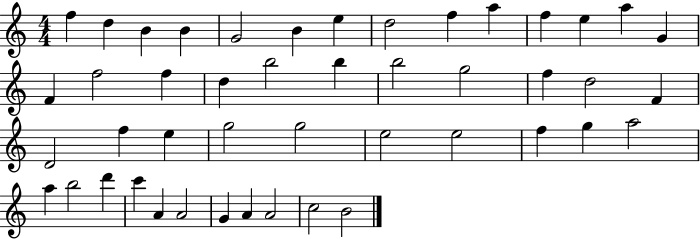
F5/q D5/q B4/q B4/q G4/h B4/q E5/q D5/h F5/q A5/q F5/q E5/q A5/q G4/q F4/q F5/h F5/q D5/q B5/h B5/q B5/h G5/h F5/q D5/h F4/q D4/h F5/q E5/q G5/h G5/h E5/h E5/h F5/q G5/q A5/h A5/q B5/h D6/q C6/q A4/q A4/h G4/q A4/q A4/h C5/h B4/h